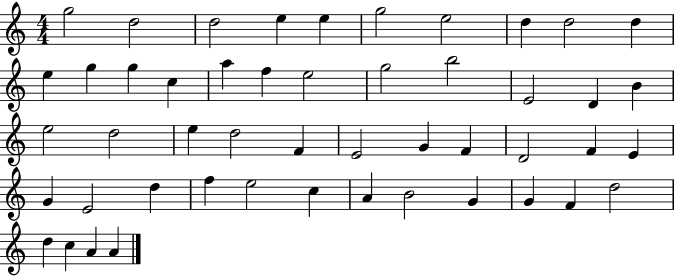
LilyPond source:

{
  \clef treble
  \numericTimeSignature
  \time 4/4
  \key c \major
  g''2 d''2 | d''2 e''4 e''4 | g''2 e''2 | d''4 d''2 d''4 | \break e''4 g''4 g''4 c''4 | a''4 f''4 e''2 | g''2 b''2 | e'2 d'4 b'4 | \break e''2 d''2 | e''4 d''2 f'4 | e'2 g'4 f'4 | d'2 f'4 e'4 | \break g'4 e'2 d''4 | f''4 e''2 c''4 | a'4 b'2 g'4 | g'4 f'4 d''2 | \break d''4 c''4 a'4 a'4 | \bar "|."
}